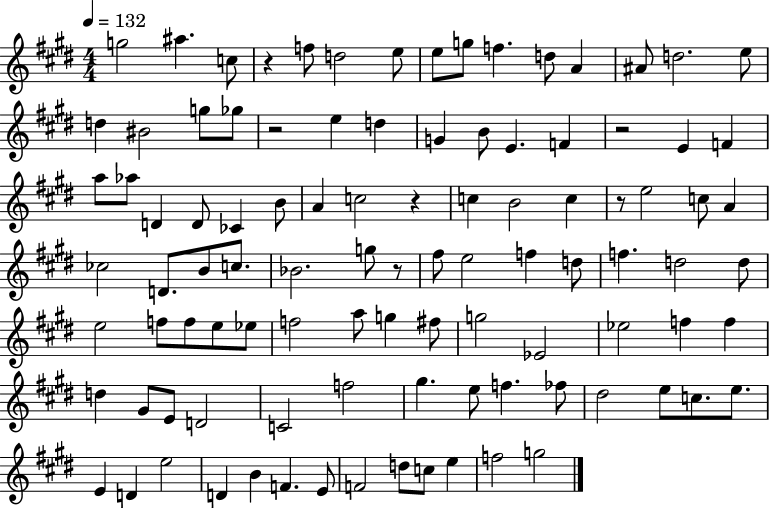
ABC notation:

X:1
T:
M:4/4
L:1/8
Q:1/4=132
K:E
=g4 ^a3 =c | z2 =f =d4 e | e =g =f3 =d A2 | ^A =d6 e |
=d2 ^B4 =g _g | z4 e2 =d2 | =G2 B E3 =F2 | z4 E2 =F2 |
a _a =D2 =D _C2 B | A2 =c4 z2 | =c2 B4 =c2 | z e4 =c A2 |
_c4 =D3/2 B =c3/2 | _B6 =g z | f e4 =f2 =d | =f3 =d4 =d |
e4 =f =f e _e | =f4 a =g2 ^f | =g4 _E4 | _e4 =f2 =f2 |
=d2 G E =D4 | =C4 =f4 | g3 e =f3 _f | d4 e =c3/2 e3/2 |
E2 =D2 e4 | =D2 B2 =F3 E | =F4 =d =c e2 | =f4 =g4 |]